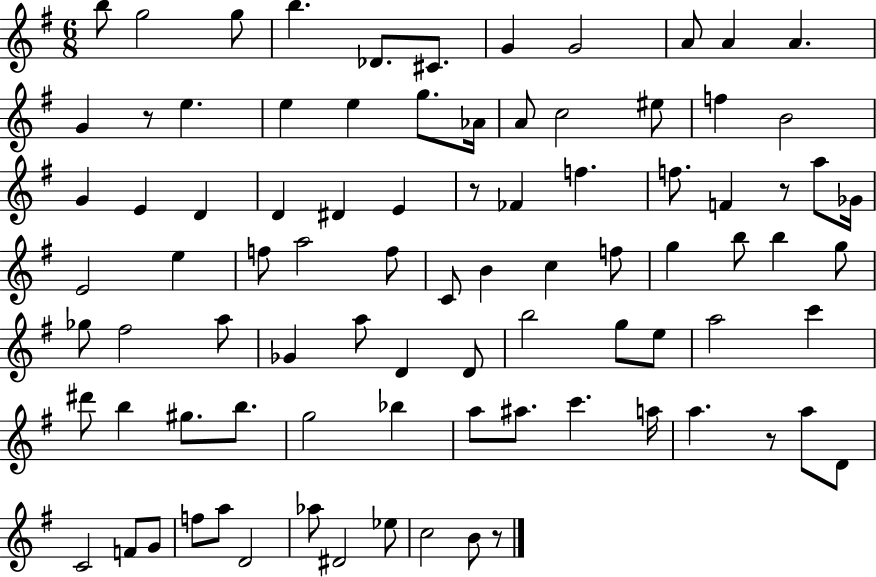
{
  \clef treble
  \numericTimeSignature
  \time 6/8
  \key g \major
  b''8 g''2 g''8 | b''4. des'8. cis'8. | g'4 g'2 | a'8 a'4 a'4. | \break g'4 r8 e''4. | e''4 e''4 g''8. aes'16 | a'8 c''2 eis''8 | f''4 b'2 | \break g'4 e'4 d'4 | d'4 dis'4 e'4 | r8 fes'4 f''4. | f''8. f'4 r8 a''8 ges'16 | \break e'2 e''4 | f''8 a''2 f''8 | c'8 b'4 c''4 f''8 | g''4 b''8 b''4 g''8 | \break ges''8 fis''2 a''8 | ges'4 a''8 d'4 d'8 | b''2 g''8 e''8 | a''2 c'''4 | \break dis'''8 b''4 gis''8. b''8. | g''2 bes''4 | a''8 ais''8. c'''4. a''16 | a''4. r8 a''8 d'8 | \break c'2 f'8 g'8 | f''8 a''8 d'2 | aes''8 dis'2 ees''8 | c''2 b'8 r8 | \break \bar "|."
}